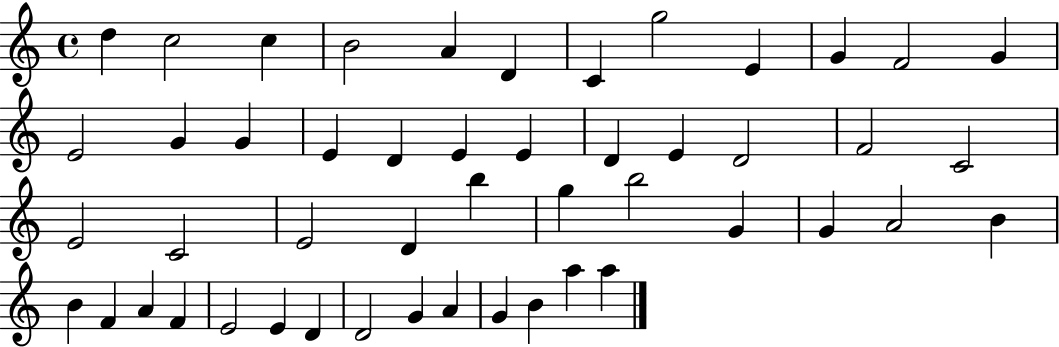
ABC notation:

X:1
T:
M:C
L:1/8
K:C
d2 c4 c2 | B4 A2 D2 | C2 g4 E2 | G2 F4 G2 |
E4 G2 G2 | E2 D2 E2 E2 | D2 E2 D4 | F4 C4 |
E4 C4 | E4 D2 b2 | g2 b4 G2 | G2 A4 B2 |
B2 F2 A2 F2 | E4 E2 D2 | D4 G2 A2 | G2 B2 a2 a2 |]